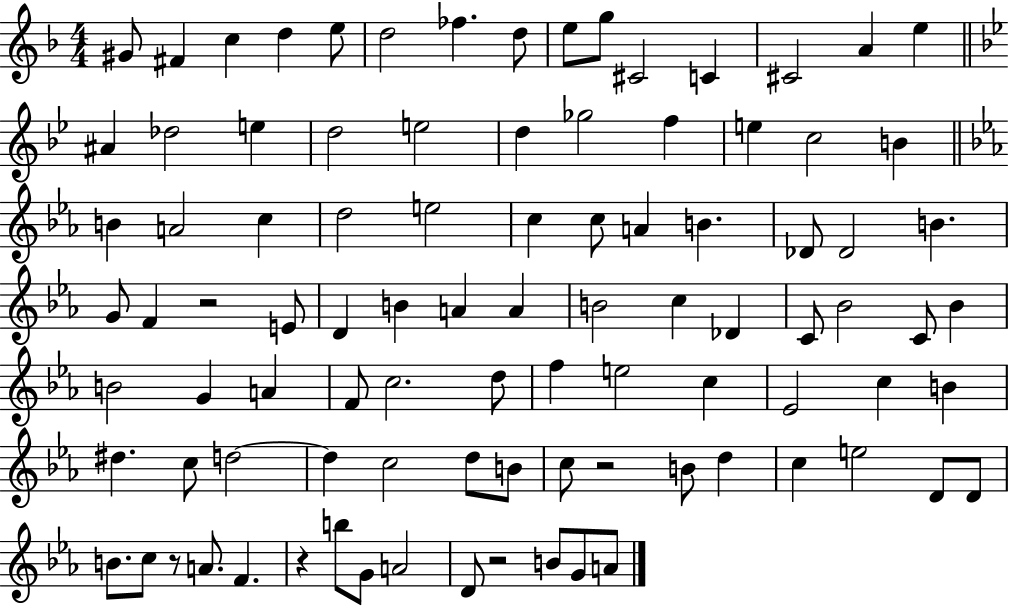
G#4/e F#4/q C5/q D5/q E5/e D5/h Fb5/q. D5/e E5/e G5/e C#4/h C4/q C#4/h A4/q E5/q A#4/q Db5/h E5/q D5/h E5/h D5/q Gb5/h F5/q E5/q C5/h B4/q B4/q A4/h C5/q D5/h E5/h C5/q C5/e A4/q B4/q. Db4/e Db4/h B4/q. G4/e F4/q R/h E4/e D4/q B4/q A4/q A4/q B4/h C5/q Db4/q C4/e Bb4/h C4/e Bb4/q B4/h G4/q A4/q F4/e C5/h. D5/e F5/q E5/h C5/q Eb4/h C5/q B4/q D#5/q. C5/e D5/h D5/q C5/h D5/e B4/e C5/e R/h B4/e D5/q C5/q E5/h D4/e D4/e B4/e. C5/e R/e A4/e. F4/q. R/q B5/e G4/e A4/h D4/e R/h B4/e G4/e A4/e